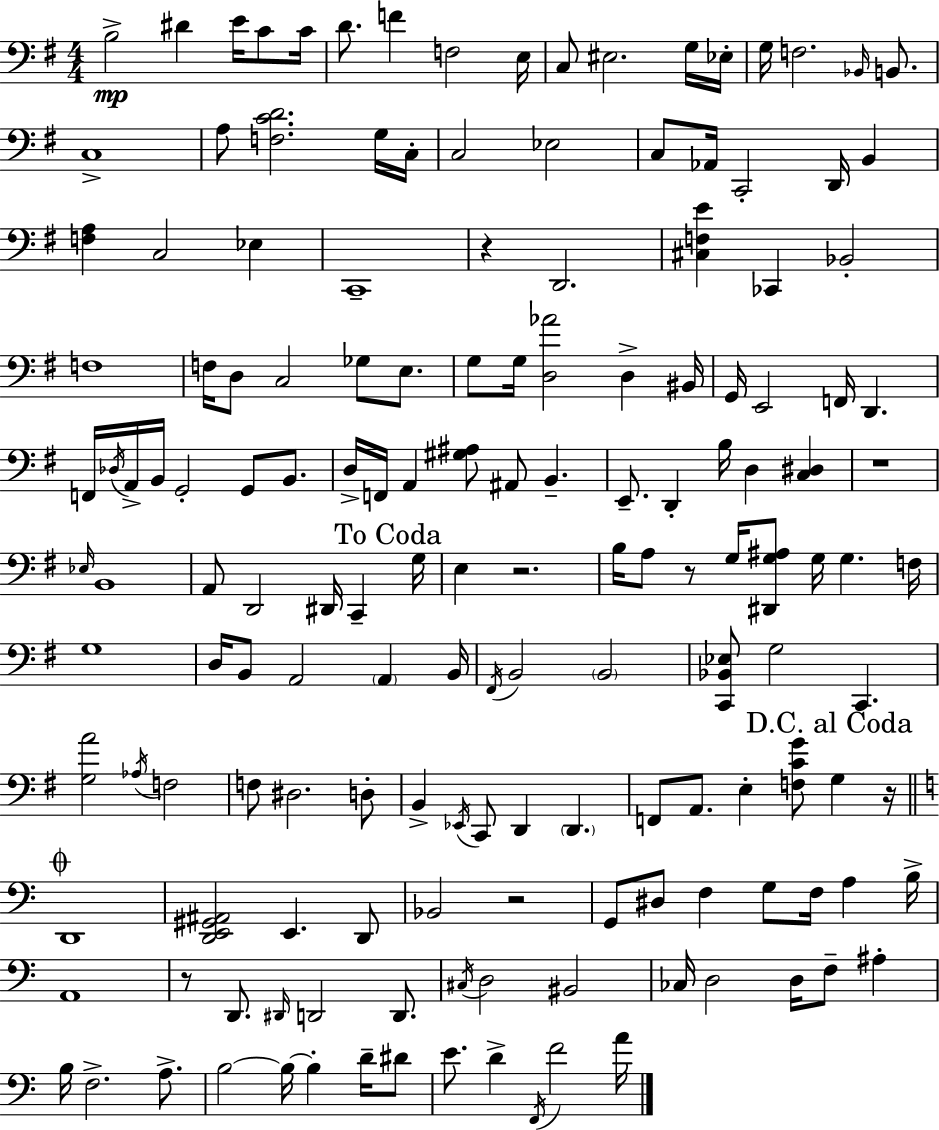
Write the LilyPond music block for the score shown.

{
  \clef bass
  \numericTimeSignature
  \time 4/4
  \key g \major
  b2->\mp dis'4 e'16 c'8 c'16 | d'8. f'4 f2 e16 | c8 eis2. g16 ees16-. | g16 f2. \grace { bes,16 } b,8. | \break c1-> | a8 <f c' d'>2. g16 c16-. | c2 ees2 | c8 aes,16 c,2-. d,16 b,4 | \break <f a>4 c2 ees4 | c,1-- | r4 d,2. | <cis f e'>4 ces,4 bes,2-. | \break f1 | f16 d8 c2 ges8 e8. | g8 g16 <d aes'>2 d4-> bis,16 | g,16 e,2 f,16 d,4. | \break f,16 \acciaccatura { des16 } a,16-> b,16 g,2-. g,8 b,8. | d16-> f,16 a,4 <gis ais>8 ais,8 b,4.-- | e,8.-- d,4-. b16 d4 <c dis>4 | r1 | \break \grace { ees16 } b,1 | a,8 d,2 dis,16 c,4-- g16 | \once \override Score.RehearsalMark.break-visibility = #begin-of-line-invisible \once \override Score.RehearsalMark.self-alignment-X = #RIGHT \mark "To Coda" e4 r2. | b16 a8 r8 g16 <dis, g ais>8 g16 g4. f16 | \break g1 | d16 b,8 a,2 \parenthesize a,4 b,16 | \acciaccatura { fis,16 } b,2 \parenthesize b,2 | <c, bes, ees>8 g2 c,4. | \break <g a'>2 \acciaccatura { aes16 } f2 | f8 dis2. d8-. | b,4-> \acciaccatura { ees,16 } c,8 d,4 \parenthesize d,4. | f,8 a,8. e4-. <f c' g'>8 g4 r16 | \break \once \override Score.RehearsalMark.break-visibility = #begin-of-line-invisible \once \override Score.RehearsalMark.self-alignment-X = #RIGHT \mark "D.C. al Coda" \bar "||" \break \key c \major <>^\markup { \musicglyph "scripts.coda" } d,1 | <d, e, gis, ais,>2 e,4. d,8 | bes,2 r2 | g,8 dis8 f4 g8 f16 a4 b16-> | \break a,1 | r8 d,8. \grace { dis,16 } d,2 d,8. | \acciaccatura { cis16 } d2 bis,2 | ces16 d2 d16 f8-- ais4-. | \break b16 f2.-> a8.-> | b2~ b16~ b4-. d'16-- dis'8 | e'8. d'4-> \acciaccatura { f,16 } f'2 a'16 | \bar "|."
}